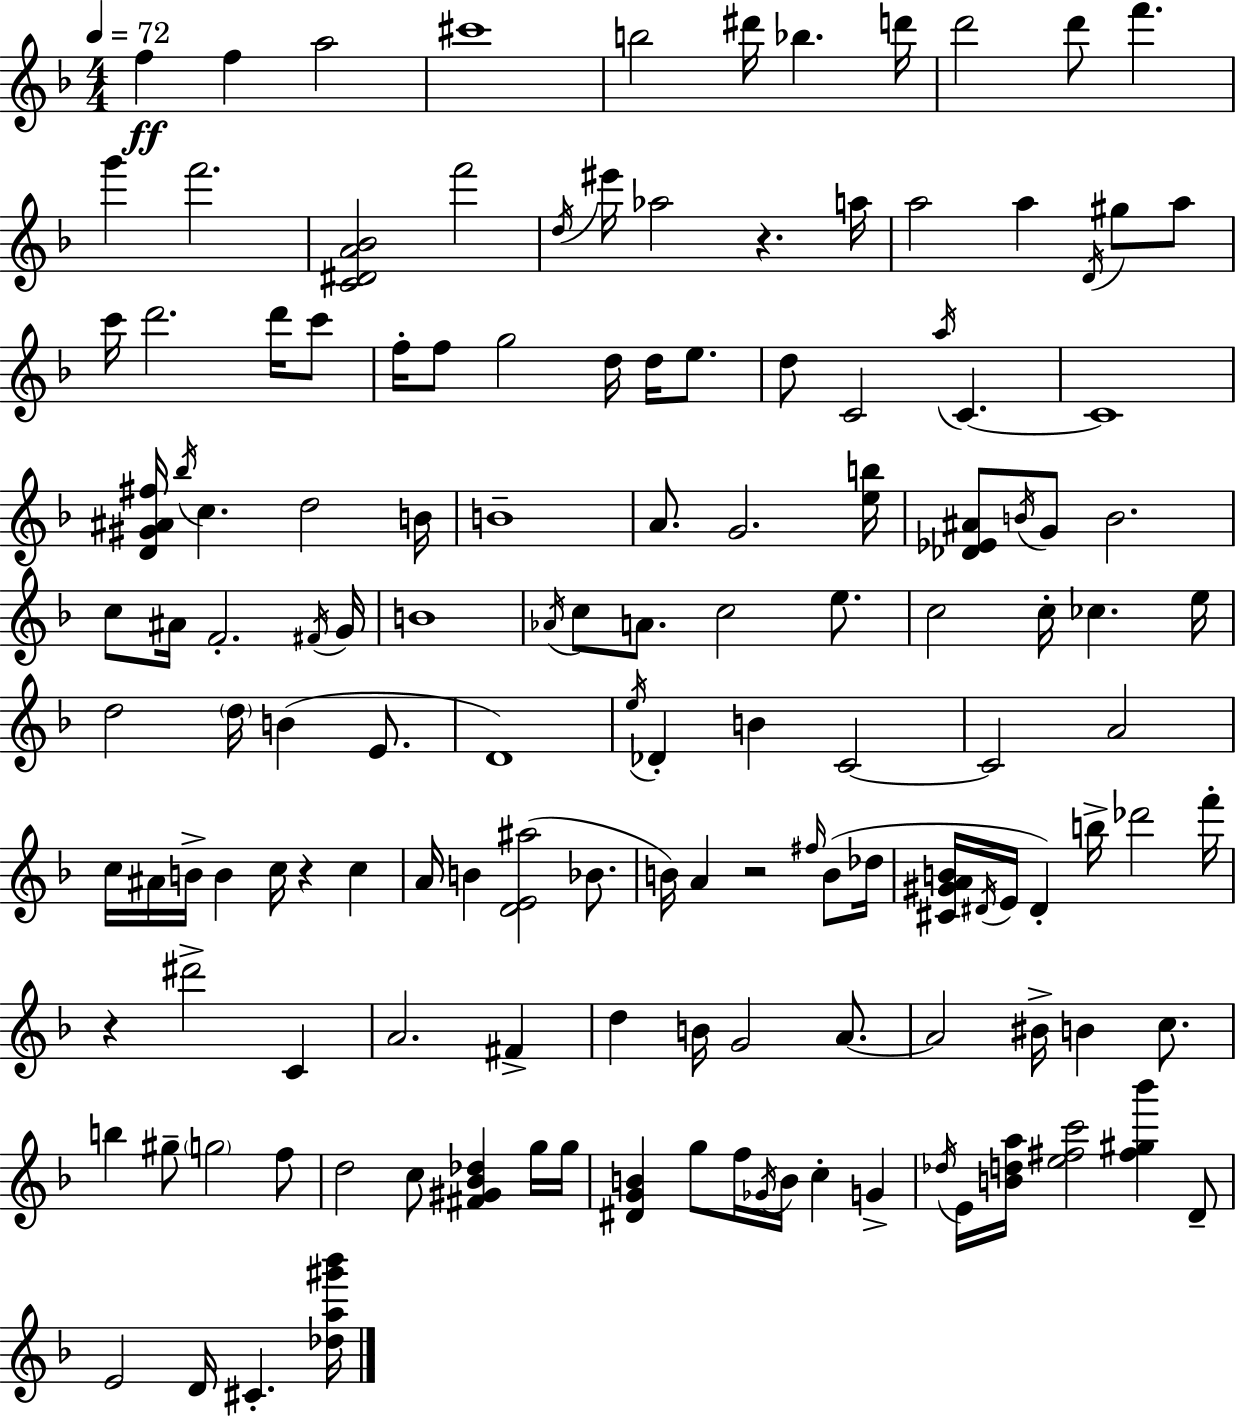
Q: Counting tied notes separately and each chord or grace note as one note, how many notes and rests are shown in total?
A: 142